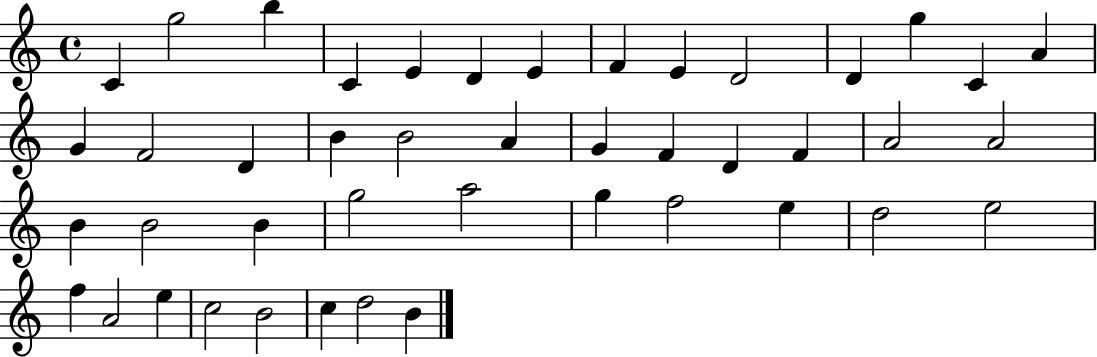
X:1
T:
M:C
L:1/8
K:C
C2 g4 b2 | C2 E2 D2 E2 | F2 E2 D4 | D2 g2 C2 A2 |
G2 F4 D2 | B2 B4 A2 | G2 F2 D2 F2 | A4 A4 |
B2 B4 B2 | g4 a4 | g2 f4 e2 | d4 e4 |
f2 A4 e2 | c4 B4 | c2 d4 B2 |]